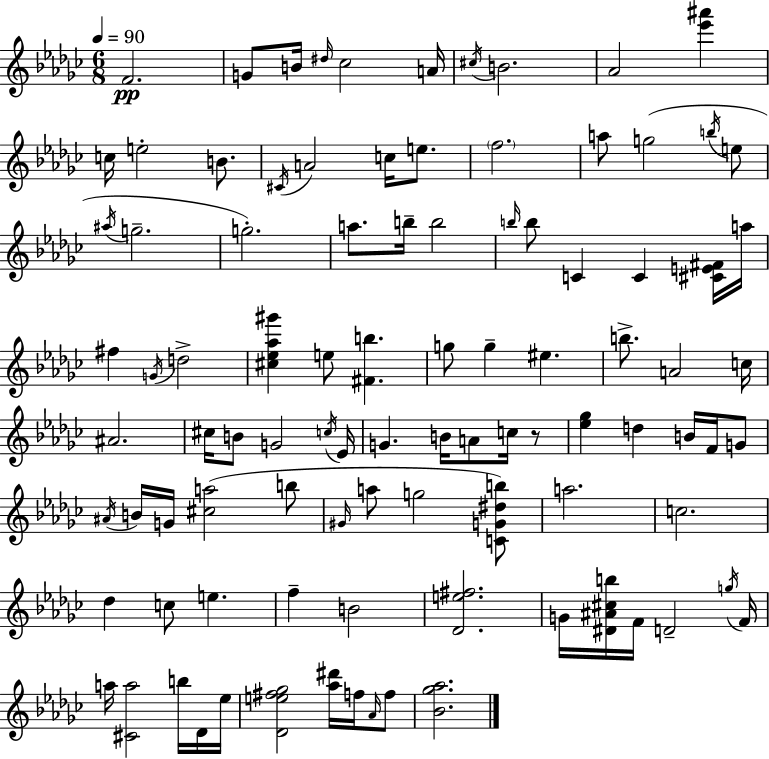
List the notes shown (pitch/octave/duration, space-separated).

F4/h. G4/e B4/s {D#5/s} Cb5/h A4/s {C#5/s} B4/h. Ab4/h [Eb6,A#6]/q C5/s E5/h B4/e. {C#4/s} A4/h C5/s E5/e. F5/h. A5/e G5/h {B5/s} E5/e {A#5/s} G5/h. G5/h. A5/e. B5/s B5/h {B5/s} B5/e C4/q C4/q [C#4,E4,F#4]/s A5/s F#5/q {G4/s} D5/h [C#5,Eb5,Ab5,G#6]/q E5/e [F#4,B5]/q. G5/e G5/q E#5/q. B5/e. A4/h C5/s A#4/h. C#5/s B4/e G4/h {C5/s} Eb4/s G4/q. B4/s A4/e C5/s R/e [Eb5,Gb5]/q D5/q B4/s F4/s G4/e {A#4/s} B4/s G4/s [C#5,A5]/h B5/e {G#4/s} A5/e G5/h [C4,G4,D#5,B5]/e A5/h. C5/h. Db5/q C5/e E5/q. F5/q B4/h [Db4,E5,F#5]/h. G4/s [D#4,A#4,C#5,B5]/s F4/s D4/h {G5/s} F4/s A5/s [C#4,A5]/h B5/s Db4/s Eb5/s [Db4,E5,F#5,Gb5]/h [Ab5,D#6]/s F5/s {Ab4/s} F5/e [Bb4,Gb5,Ab5]/h.